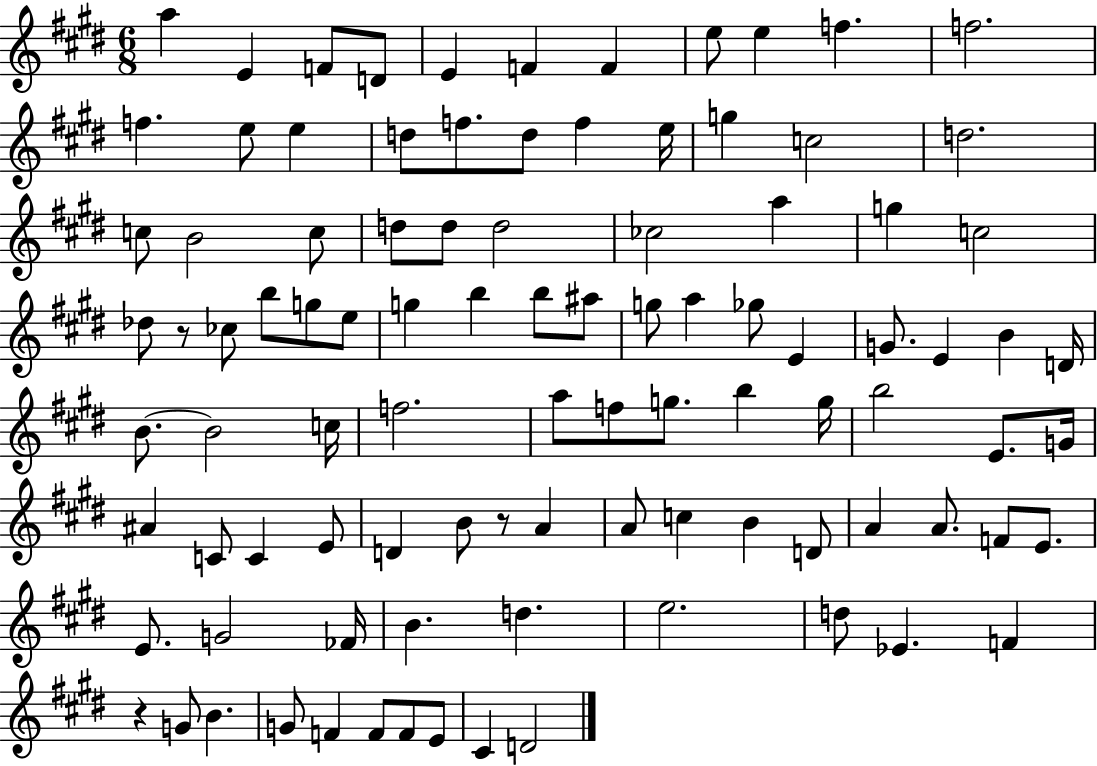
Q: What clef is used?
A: treble